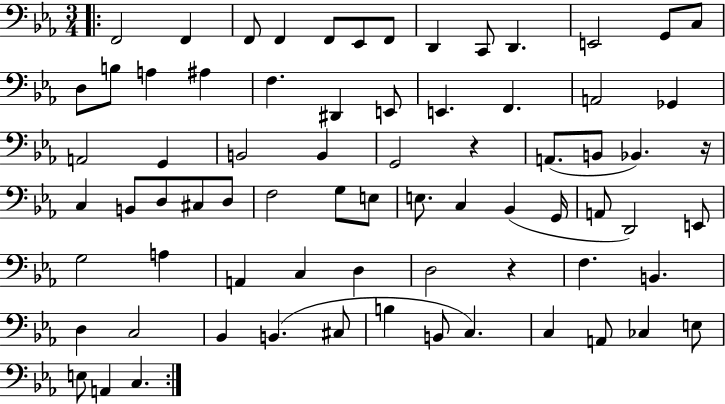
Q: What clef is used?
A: bass